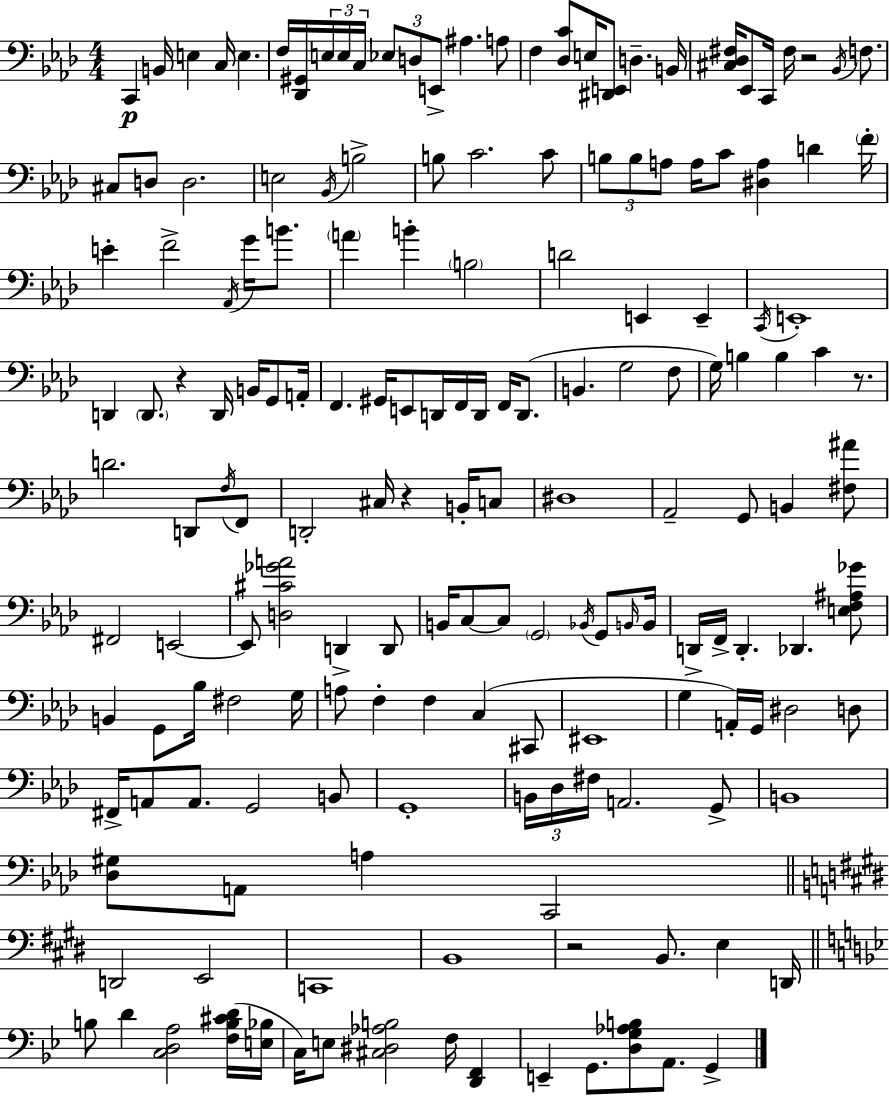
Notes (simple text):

C2/q B2/s E3/q C3/s E3/q. F3/s [Db2,G#2]/s 3(E3/s E3/s C3/s) 3(Eb3/e D3/e E2/e) A#3/q. A3/e F3/q [Db3,C4]/e E3/s [D#2,E2]/e D3/q. B2/s [C#3,Db3,F#3]/s Eb2/e C2/s F#3/s R/h {Bb2/s} F3/e. C#3/e D3/e D3/h. E3/h {Bb2/s} B3/h B3/e C4/h. C4/e 3(B3/e B3/e A3/e) A3/s C4/e [D#3,A3]/q D4/q F4/s E4/q F4/h {Ab2/s} G4/s B4/e. A4/q B4/q B3/h D4/h E2/q E2/q {C2/s} E2/w D2/q D2/e. R/q D2/s B2/s G2/e A2/s F2/q. G#2/s E2/e D2/s F2/s D2/s F2/s D2/e. B2/q. G3/h F3/e G3/s B3/q B3/q C4/q R/e. D4/h. D2/e {F3/s} F2/e D2/h C#3/s R/q B2/s C3/e D#3/w Ab2/h G2/e B2/q [F#3,A#4]/e F#2/h E2/h E2/e [D3,C#4,Gb4,A4]/h D2/q D2/e B2/s C3/e C3/e G2/h {Bb2/s} G2/e {B2/s} B2/s D2/s F2/s D2/q. Db2/q. [E3,F3,A#3,Gb4]/e B2/q G2/e Bb3/s F#3/h G3/s A3/e F3/q F3/q C3/q C#2/e E#2/w G3/q A2/s G2/s D#3/h D3/e F#2/s A2/e A2/e. G2/h B2/e G2/w 3(B2/s Db3/s F#3/s) A2/h. G2/e B2/w [Db3,G#3]/e A2/e A3/q C2/h D2/h E2/h C2/w B2/w R/h B2/e. E3/q D2/s B3/e D4/q [C3,D3,A3]/h [F3,B3,C#4,D4]/s [E3,Bb3]/s C3/s E3/e [C#3,D#3,Ab3,B3]/h F3/s [D2,F2]/q E2/q G2/e. [D3,G3,Ab3,B3]/e A2/e. G2/q